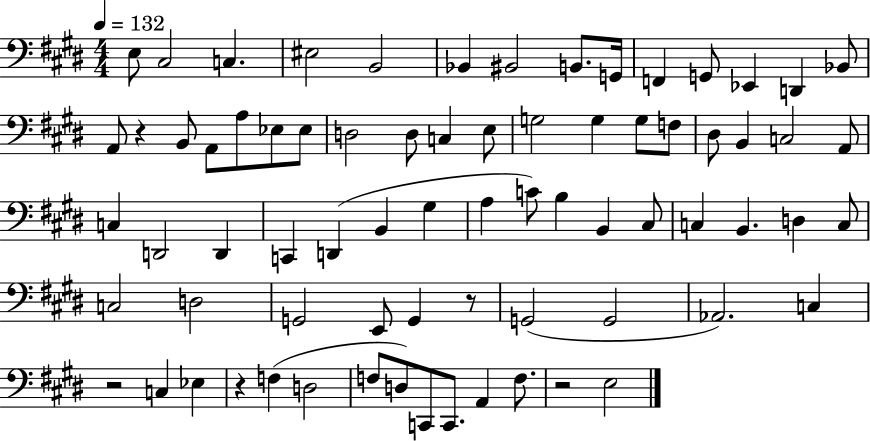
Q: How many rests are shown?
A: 5